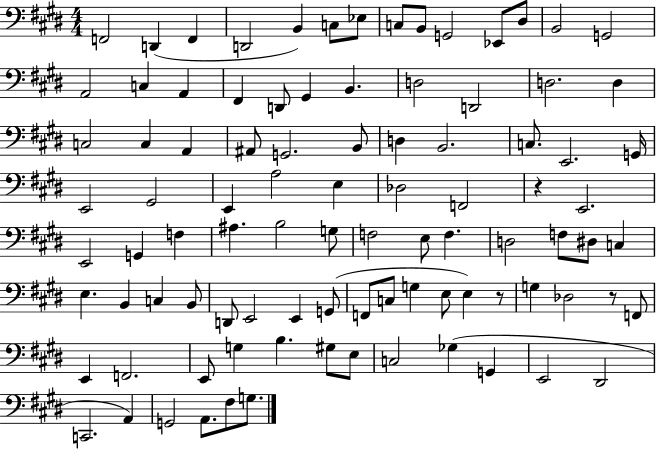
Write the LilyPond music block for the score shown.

{
  \clef bass
  \numericTimeSignature
  \time 4/4
  \key e \major
  f,2 d,4( f,4 | d,2 b,4) c8 ees8 | c8 b,8 g,2 ees,8 dis8 | b,2 g,2 | \break a,2 c4 a,4 | fis,4 d,8 gis,4 b,4. | d2 d,2 | d2. d4 | \break c2 c4 a,4 | ais,8 g,2. b,8 | d4 b,2. | c8. e,2. g,16 | \break e,2 gis,2 | e,4 a2 e4 | des2 f,2 | r4 e,2. | \break e,2 g,4 f4 | ais4. b2 g8 | f2 e8 f4. | d2 f8 dis8 c4 | \break e4. b,4 c4 b,8 | d,8 e,2 e,4 g,8( | f,8 c8 g4 e8 e4) r8 | g4 des2 r8 f,8 | \break e,4 f,2. | e,8 g4 b4. gis8 e8 | c2 ges4( g,4 | e,2 dis,2 | \break c,2. a,4) | g,2 a,8. fis8 g8. | \bar "|."
}